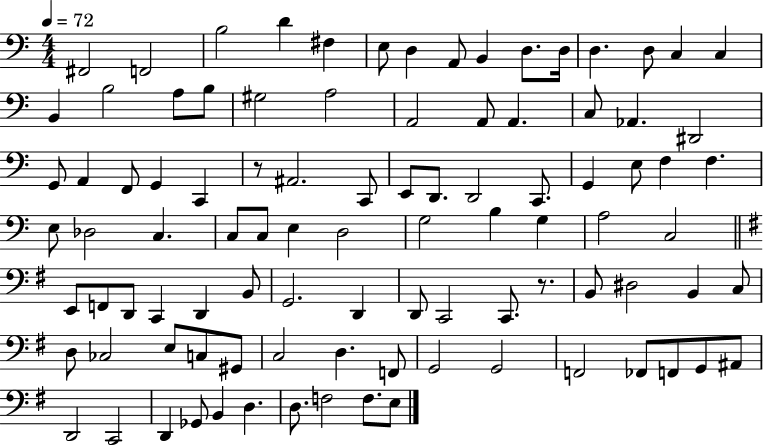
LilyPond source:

{
  \clef bass
  \numericTimeSignature
  \time 4/4
  \key c \major
  \tempo 4 = 72
  fis,2 f,2 | b2 d'4 fis4 | e8 d4 a,8 b,4 d8. d16 | d4. d8 c4 c4 | \break b,4 b2 a8 b8 | gis2 a2 | a,2 a,8 a,4. | c8 aes,4. dis,2 | \break g,8 a,4 f,8 g,4 c,4 | r8 ais,2. c,8 | e,8 d,8. d,2 c,8. | g,4 e8 f4 f4. | \break e8 des2 c4. | c8 c8 e4 d2 | g2 b4 g4 | a2 c2 | \break \bar "||" \break \key g \major e,8 f,8 d,8 c,4 d,4 b,8 | g,2. d,4 | d,8 c,2 c,8. r8. | b,8 dis2 b,4 c8 | \break d8 ces2 e8 c8 gis,8 | c2 d4. f,8 | g,2 g,2 | f,2 fes,8 f,8 g,8 ais,8 | \break d,2 c,2 | d,4 ges,8 b,4 d4. | d8. f2 f8. e8 | \bar "|."
}